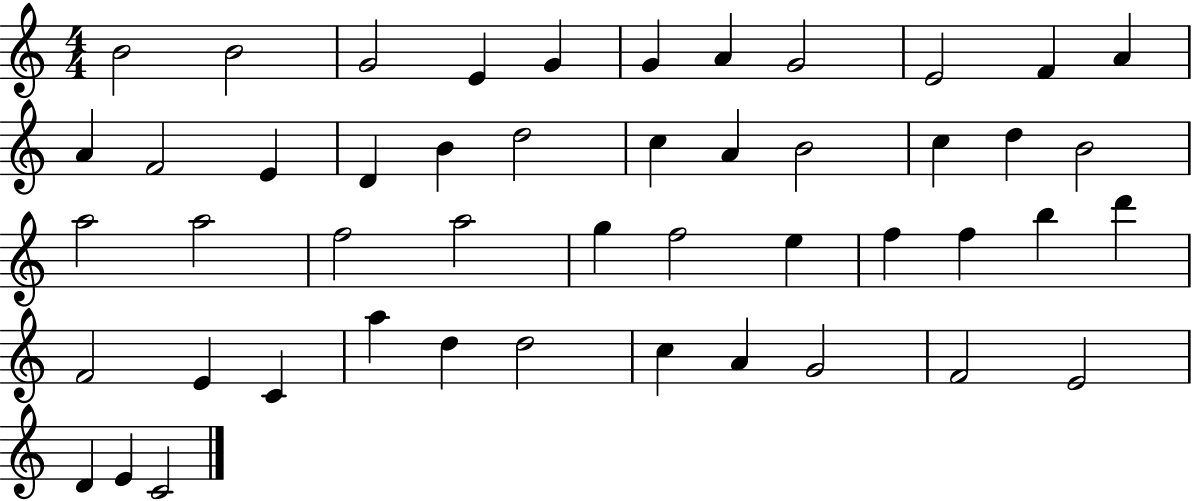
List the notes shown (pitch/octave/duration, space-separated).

B4/h B4/h G4/h E4/q G4/q G4/q A4/q G4/h E4/h F4/q A4/q A4/q F4/h E4/q D4/q B4/q D5/h C5/q A4/q B4/h C5/q D5/q B4/h A5/h A5/h F5/h A5/h G5/q F5/h E5/q F5/q F5/q B5/q D6/q F4/h E4/q C4/q A5/q D5/q D5/h C5/q A4/q G4/h F4/h E4/h D4/q E4/q C4/h